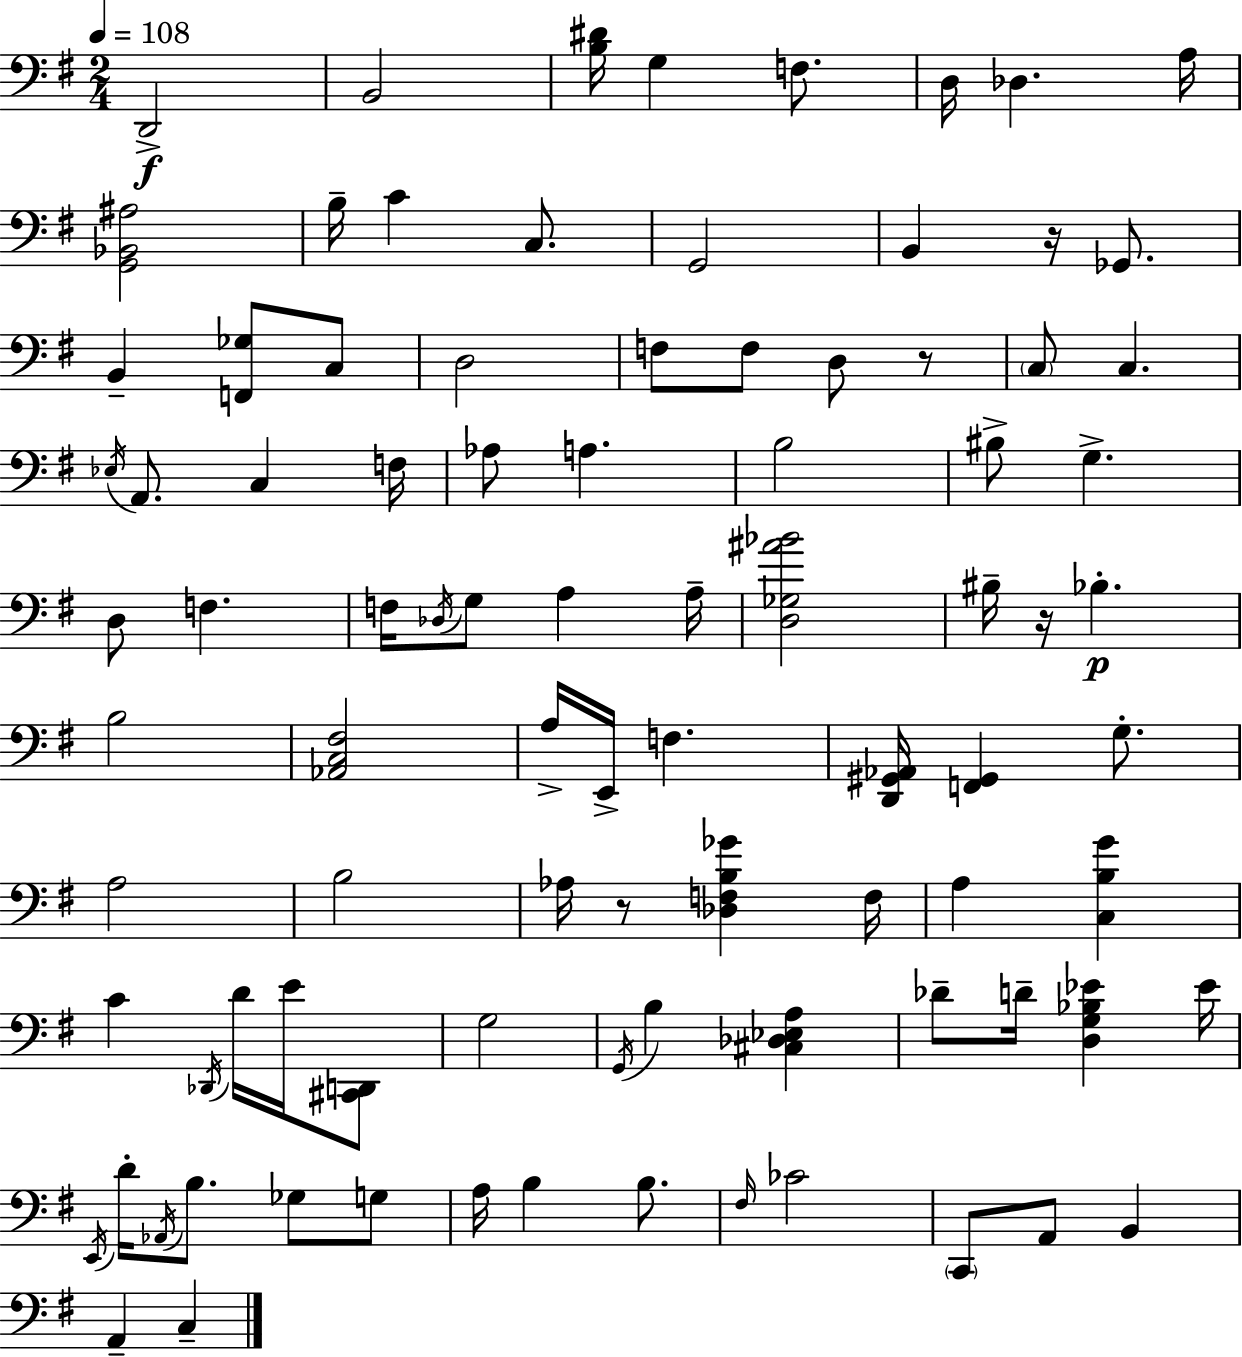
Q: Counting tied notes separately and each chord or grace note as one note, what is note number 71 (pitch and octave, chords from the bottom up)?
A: Eb4